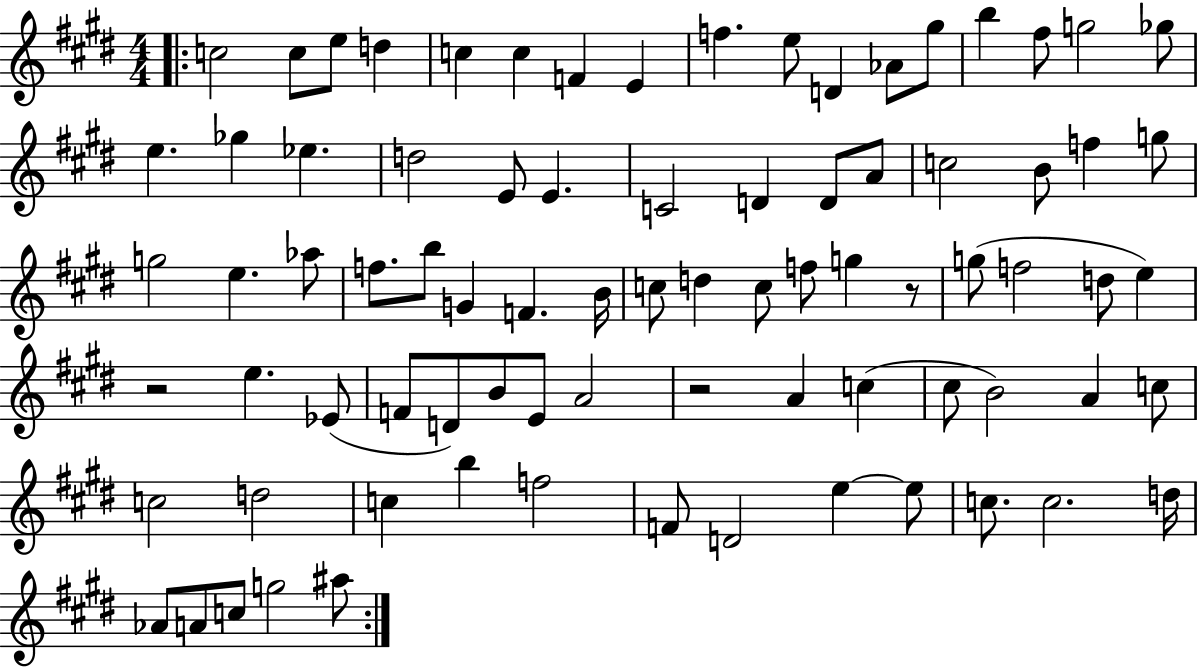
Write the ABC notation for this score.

X:1
T:
M:4/4
L:1/8
K:E
|: =c4 =c e =d2 | =c2 =c2 =F2 E2 | =f3 e =D2 _A g | b2 f =g4 _g |
e3 _g2 _e3 | =d4 E E3 | =C4 =D2 =D A | =c4 B =f2 =g |
=g4 e3 _a | =f3/2 b =G2 =F3 B/2 | =c =d2 =c =f =g2 z | (=g =f4 =d e2) |
z4 e3 (_E | =F =D) B E A4 | z4 A2 (=c2 | c B4) A2 =c |
=c4 =d4 | =c2 b2 =f4 | =F =D4 e2- e | =c3/2 =c6 =d/2 |
_A =A =c =g4 ^a :|